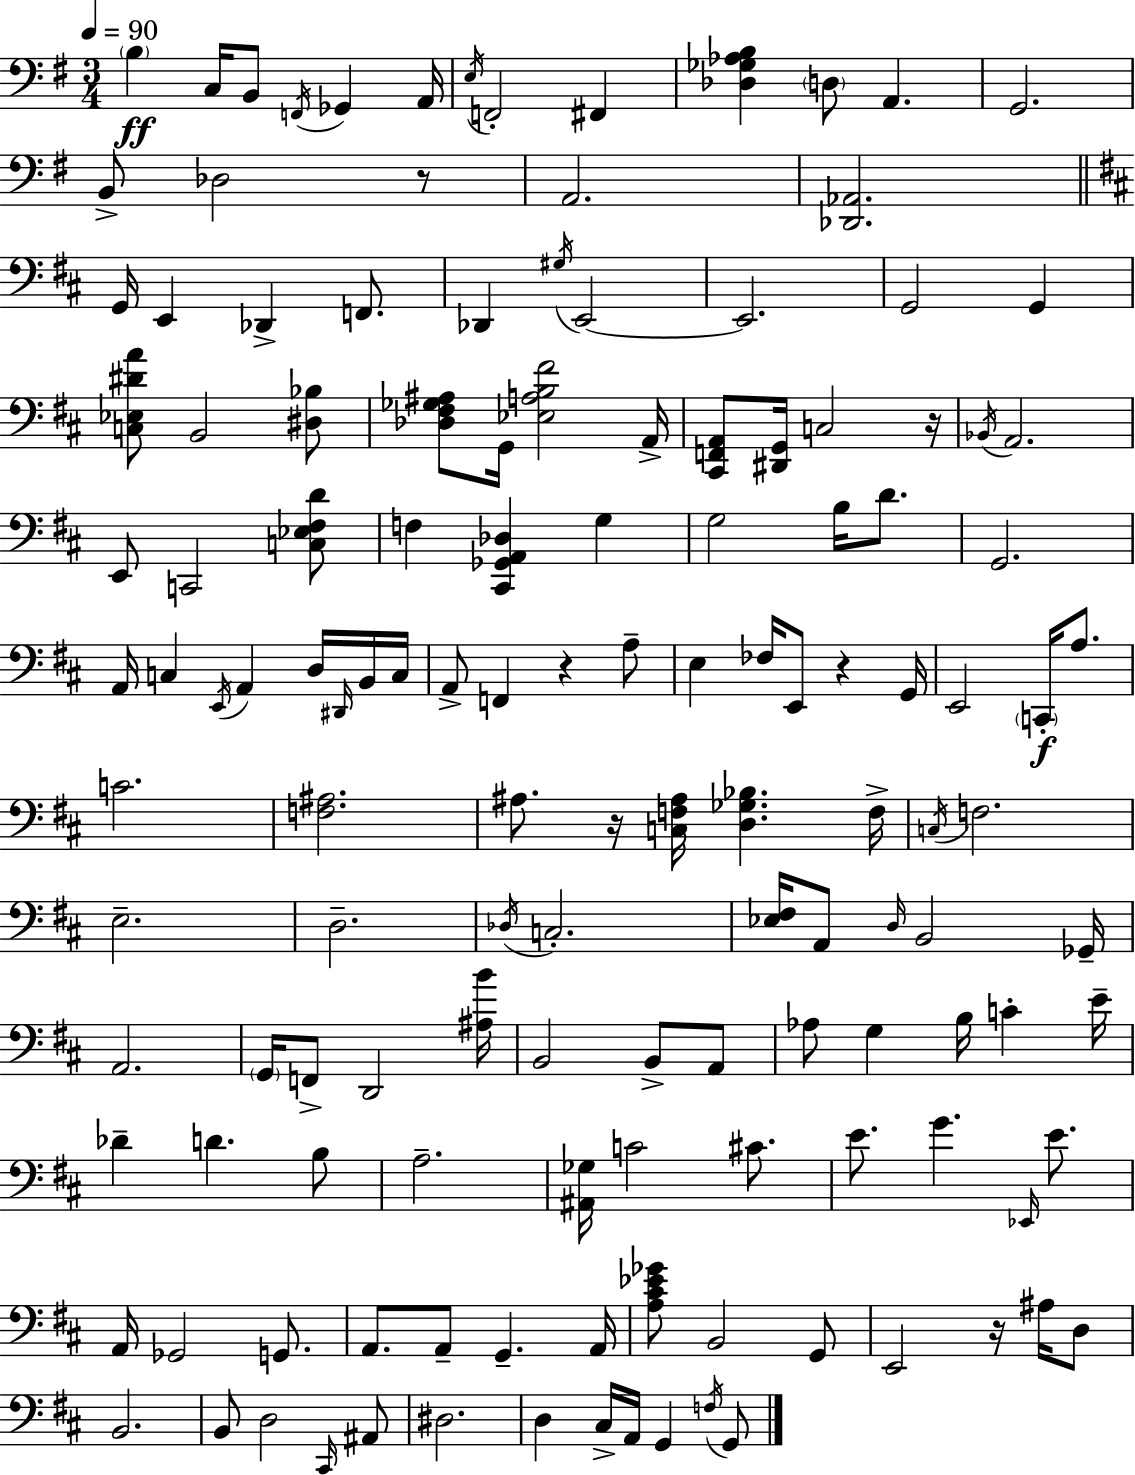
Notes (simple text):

B3/q C3/s B2/e {F2/s} Gb2/q A2/s {E3/s} F2/h F#2/q [Db3,Gb3,Ab3,B3]/q D3/e A2/q. G2/h. B2/e Db3/h R/e A2/h. [Db2,Ab2]/h. G2/s E2/q Db2/q F2/e. Db2/q {G#3/s} E2/h E2/h. G2/h G2/q [C3,Eb3,D#4,A4]/e B2/h [D#3,Bb3]/e [Db3,F#3,Gb3,A#3]/e G2/s [Eb3,A3,B3,F#4]/h A2/s [C#2,F2,A2]/e [D#2,G2]/s C3/h R/s {Bb2/s} A2/h. E2/e C2/h [C3,Eb3,F#3,D4]/e F3/q [C#2,Gb2,A2,Db3]/q G3/q G3/h B3/s D4/e. G2/h. A2/s C3/q {E2/s} A2/q D3/s {D#2/s} B2/s C3/s A2/e F2/q R/q A3/e E3/q Fb3/s E2/e R/q G2/s E2/h C2/s A3/e. C4/h. [F3,A#3]/h. A#3/e. R/s [C3,F3,A#3]/s [D3,Gb3,Bb3]/q. F3/s {C3/s} F3/h. E3/h. D3/h. {Db3/s} C3/h. [Eb3,F#3]/s A2/e {D3/s} B2/h Gb2/s A2/h. G2/s F2/e D2/h [A#3,B4]/s B2/h B2/e A2/e Ab3/e G3/q B3/s C4/q E4/s Db4/q D4/q. B3/e A3/h. [A#2,Gb3]/s C4/h C#4/e. E4/e. G4/q. {Eb2/s} E4/e. A2/s Gb2/h G2/e. A2/e. A2/e G2/q. A2/s [A3,C#4,Eb4,Gb4]/e B2/h G2/e E2/h R/s A#3/s D3/e B2/h. B2/e D3/h {C#2/s} A#2/e D#3/h. D3/q C#3/s A2/s G2/q {F3/s} G2/e